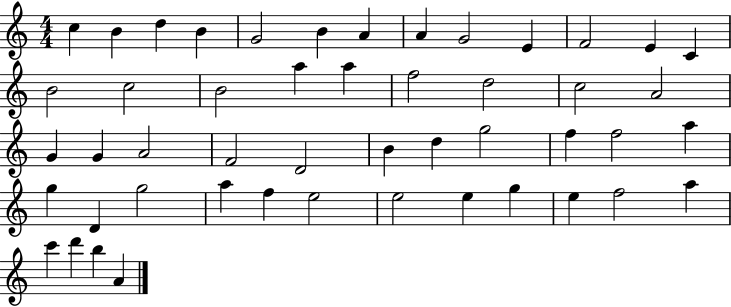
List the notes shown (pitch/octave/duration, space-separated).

C5/q B4/q D5/q B4/q G4/h B4/q A4/q A4/q G4/h E4/q F4/h E4/q C4/q B4/h C5/h B4/h A5/q A5/q F5/h D5/h C5/h A4/h G4/q G4/q A4/h F4/h D4/h B4/q D5/q G5/h F5/q F5/h A5/q G5/q D4/q G5/h A5/q F5/q E5/h E5/h E5/q G5/q E5/q F5/h A5/q C6/q D6/q B5/q A4/q